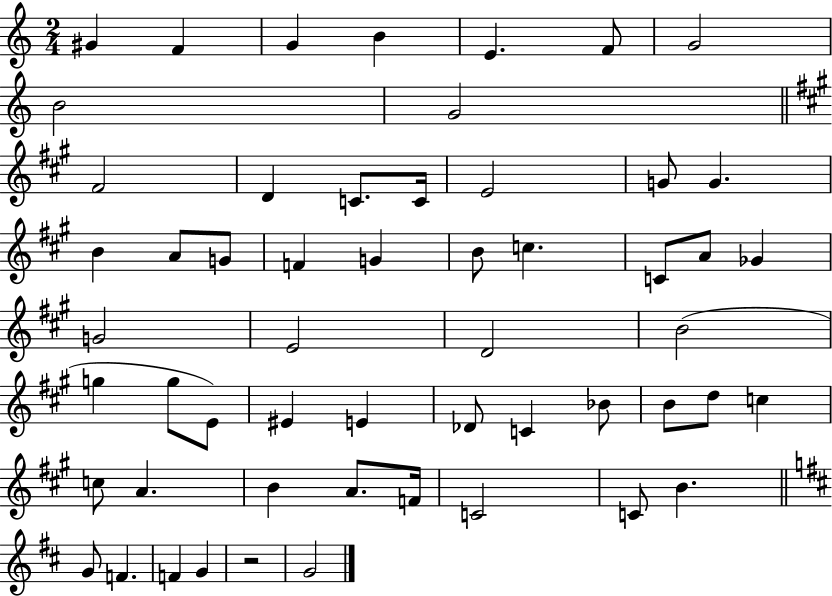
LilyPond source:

{
  \clef treble
  \numericTimeSignature
  \time 2/4
  \key c \major
  gis'4 f'4 | g'4 b'4 | e'4. f'8 | g'2 | \break b'2 | g'2 | \bar "||" \break \key a \major fis'2 | d'4 c'8. c'16 | e'2 | g'8 g'4. | \break b'4 a'8 g'8 | f'4 g'4 | b'8 c''4. | c'8 a'8 ges'4 | \break g'2 | e'2 | d'2 | b'2( | \break g''4 g''8 e'8) | eis'4 e'4 | des'8 c'4 bes'8 | b'8 d''8 c''4 | \break c''8 a'4. | b'4 a'8. f'16 | c'2 | c'8 b'4. | \break \bar "||" \break \key b \minor g'8 f'4. | f'4 g'4 | r2 | g'2 | \break \bar "|."
}